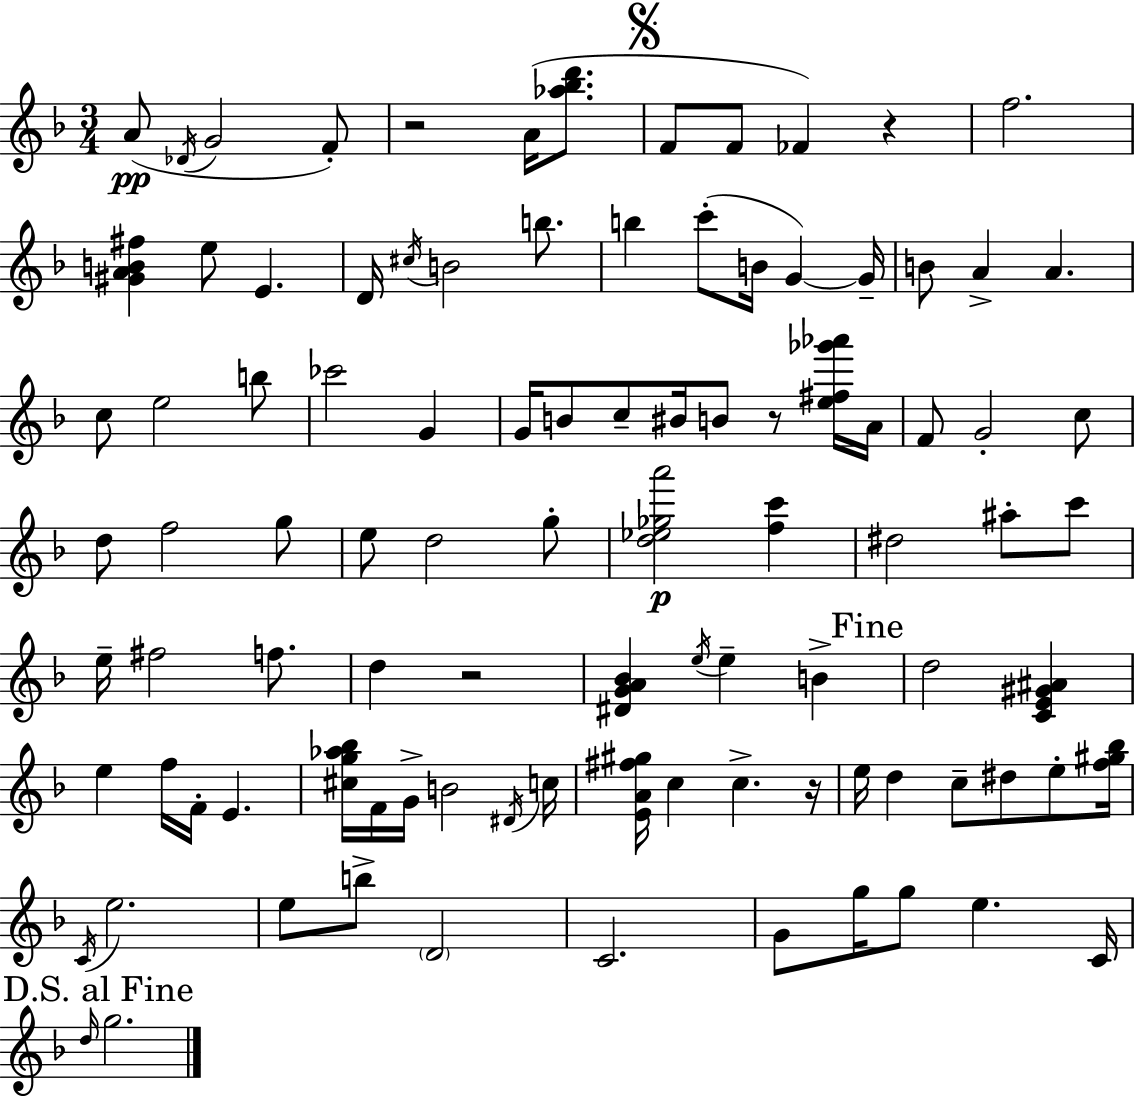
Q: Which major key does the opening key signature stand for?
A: F major